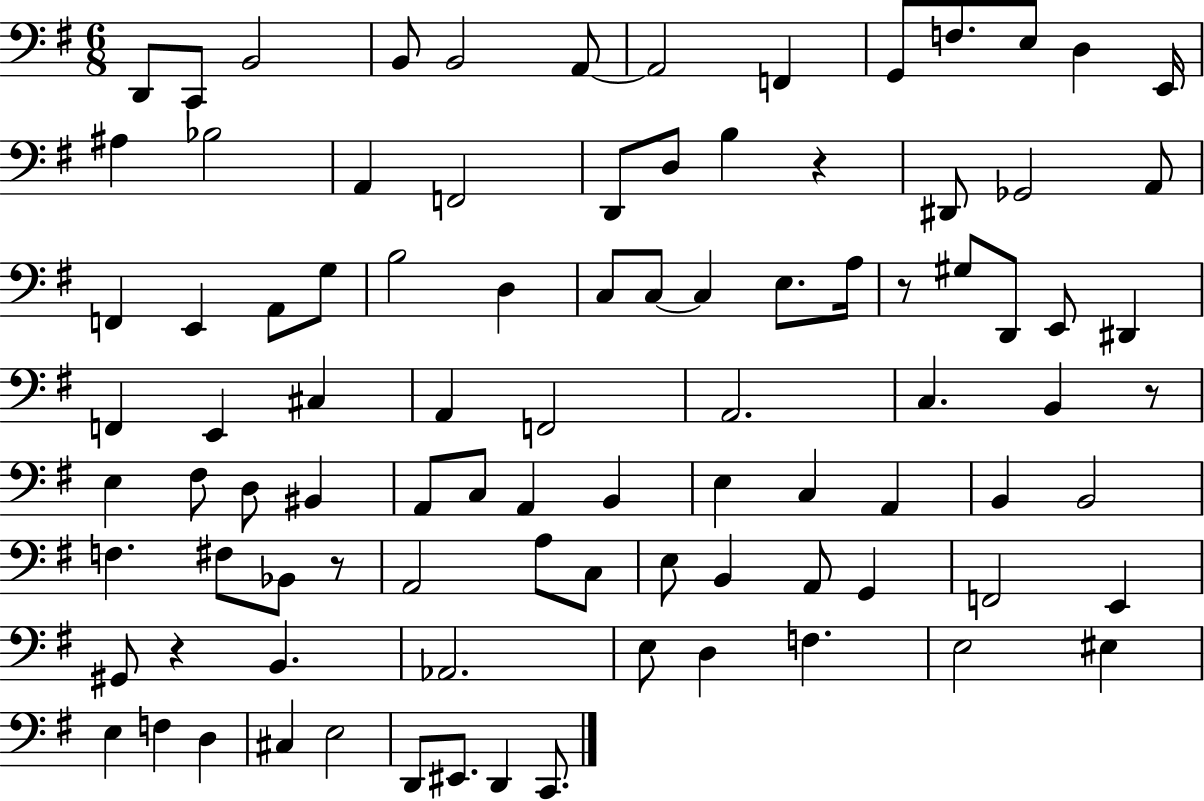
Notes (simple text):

D2/e C2/e B2/h B2/e B2/h A2/e A2/h F2/q G2/e F3/e. E3/e D3/q E2/s A#3/q Bb3/h A2/q F2/h D2/e D3/e B3/q R/q D#2/e Gb2/h A2/e F2/q E2/q A2/e G3/e B3/h D3/q C3/e C3/e C3/q E3/e. A3/s R/e G#3/e D2/e E2/e D#2/q F2/q E2/q C#3/q A2/q F2/h A2/h. C3/q. B2/q R/e E3/q F#3/e D3/e B#2/q A2/e C3/e A2/q B2/q E3/q C3/q A2/q B2/q B2/h F3/q. F#3/e Bb2/e R/e A2/h A3/e C3/e E3/e B2/q A2/e G2/q F2/h E2/q G#2/e R/q B2/q. Ab2/h. E3/e D3/q F3/q. E3/h E#3/q E3/q F3/q D3/q C#3/q E3/h D2/e E#2/e. D2/q C2/e.